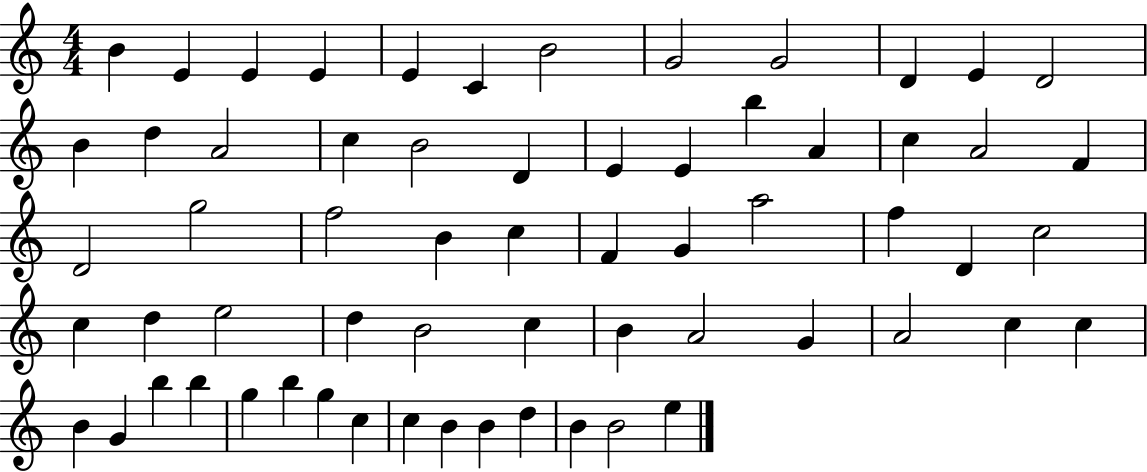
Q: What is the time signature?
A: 4/4